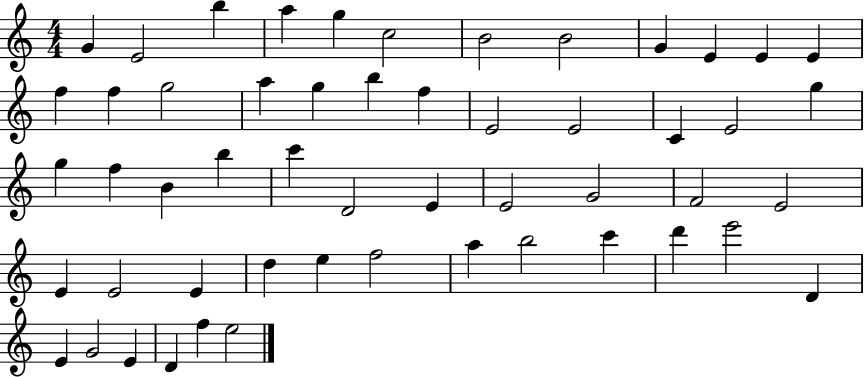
{
  \clef treble
  \numericTimeSignature
  \time 4/4
  \key c \major
  g'4 e'2 b''4 | a''4 g''4 c''2 | b'2 b'2 | g'4 e'4 e'4 e'4 | \break f''4 f''4 g''2 | a''4 g''4 b''4 f''4 | e'2 e'2 | c'4 e'2 g''4 | \break g''4 f''4 b'4 b''4 | c'''4 d'2 e'4 | e'2 g'2 | f'2 e'2 | \break e'4 e'2 e'4 | d''4 e''4 f''2 | a''4 b''2 c'''4 | d'''4 e'''2 d'4 | \break e'4 g'2 e'4 | d'4 f''4 e''2 | \bar "|."
}